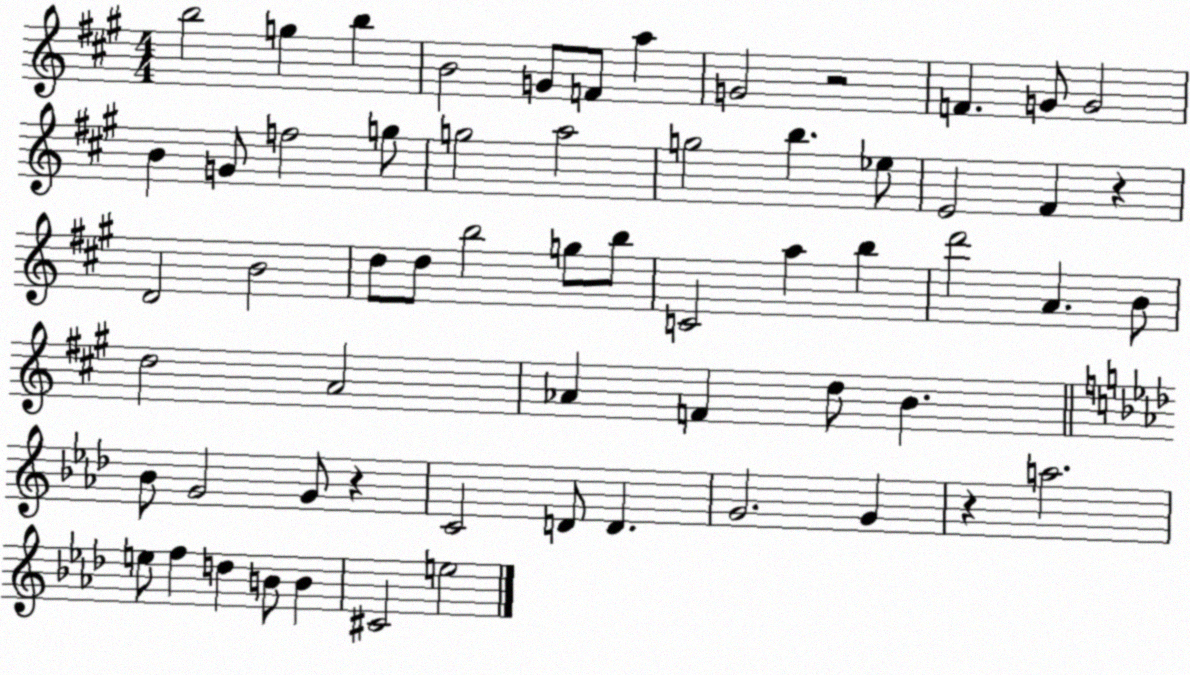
X:1
T:
M:4/4
L:1/8
K:A
b4 =g2 b2 | B4 =G =F a2 | =G4 z4 | =F3 =G =G4 |
B2 =G =f4 =g | =g4 a4 | =g4 b3 _e | E4 F2 z2 |
D4 B4 | d d b4 =g b | =C4 a2 b2 | d'4 A3 B |
d4 A4 | _A2 =F2 d B3 ||
K:Ab
B G4 G z2 | C4 =D =D3 | G6 G2 | z2 =a6 |
=e f2 =d2 =B =B2 | ^C4 =e4 |]